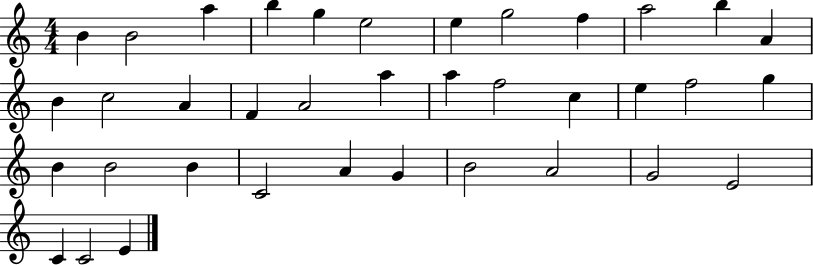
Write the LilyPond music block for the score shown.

{
  \clef treble
  \numericTimeSignature
  \time 4/4
  \key c \major
  b'4 b'2 a''4 | b''4 g''4 e''2 | e''4 g''2 f''4 | a''2 b''4 a'4 | \break b'4 c''2 a'4 | f'4 a'2 a''4 | a''4 f''2 c''4 | e''4 f''2 g''4 | \break b'4 b'2 b'4 | c'2 a'4 g'4 | b'2 a'2 | g'2 e'2 | \break c'4 c'2 e'4 | \bar "|."
}